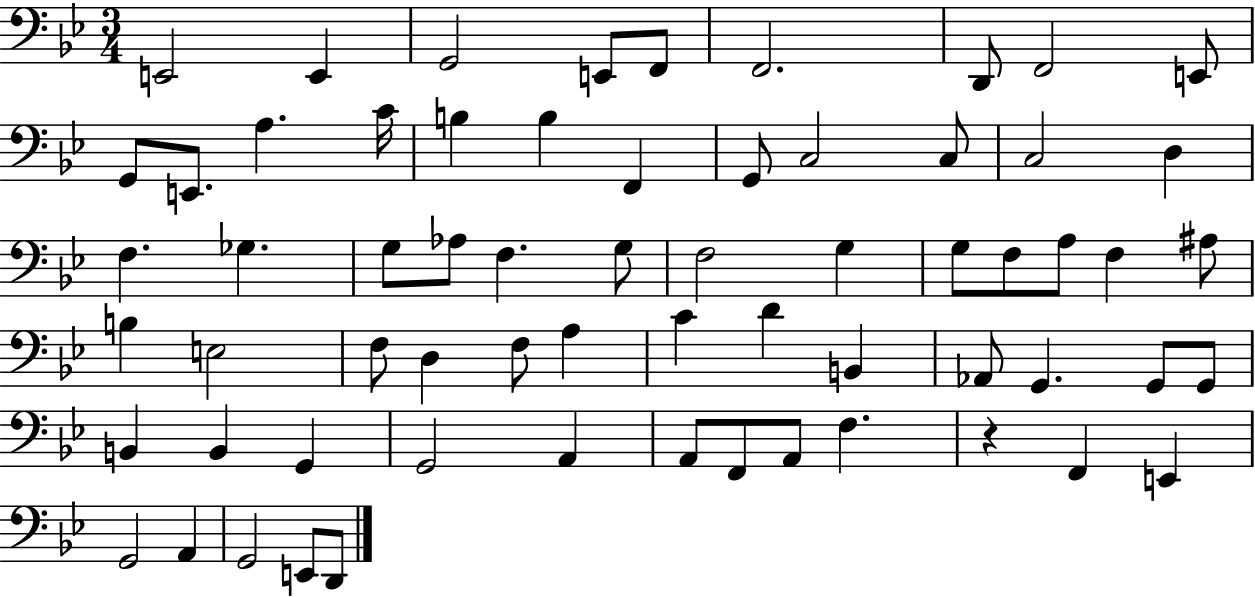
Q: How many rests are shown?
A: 1